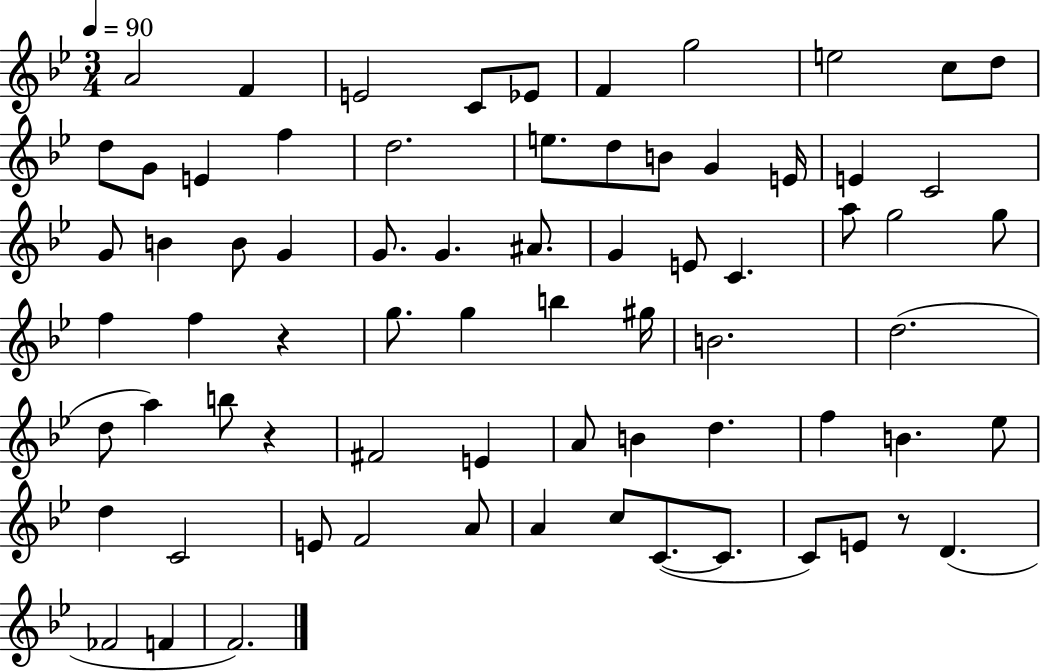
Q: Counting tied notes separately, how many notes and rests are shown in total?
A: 72